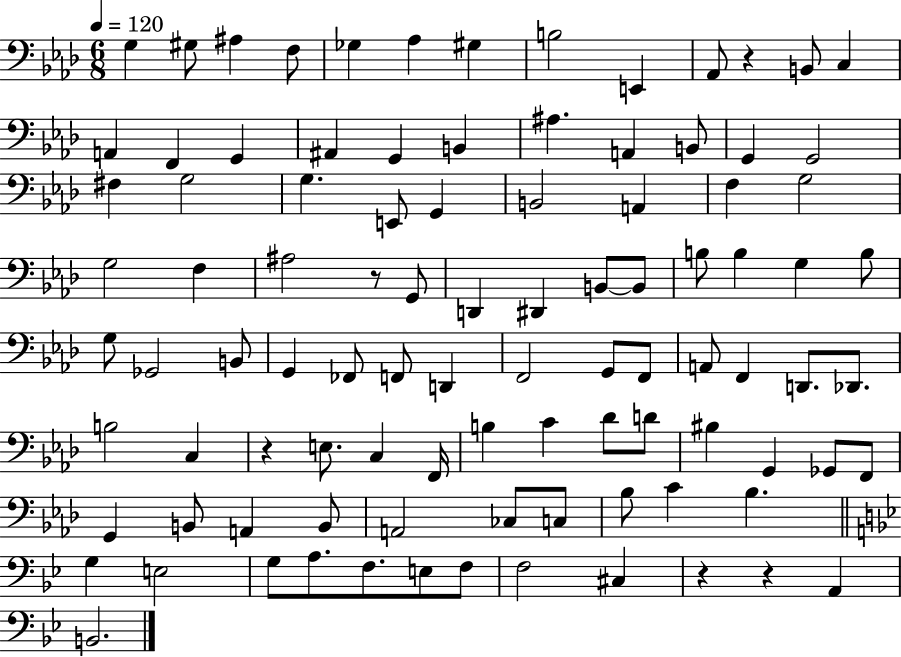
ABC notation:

X:1
T:
M:6/8
L:1/8
Q:1/4=120
K:Ab clef=bass
G,2 ^G, ^A,2 F, | _G,2 A,2 ^G,2 | =B,4 =E,,2 | A,, z2 =B,, C,2 |
=A,,2 F,,2 G,,2 | ^A,,2 G,,2 =B,,2 | ^A,3 =A,,2 =B,, | G,,2 G,,4 |
^F,2 G,4 | G,3 =E,, G,,2 | =B,,4 =A,,2 | F,2 G,4 |
G,4 F,2 | ^A,4 z G,, | =D,,2 ^D,,2 =B,,- =B,, | =B, =B,2 G,2 =B, |
G, _G,,4 =B,, | G,,2 _F,, =F,, =D,,2 | F,,4 G,, F,, | =A,, F,,2 =D,,3/2 _D,,3/2 |
=B,4 C,2 | z2 =E,3/2 C,2 F,,/2 | =B,2 C2 D =D | ^B,2 G,,2 _G,, F,, |
G,,2 =B,, =A,,2 =B,, | =A,,4 _C, =C, | B, C2 B,3 ||
K:Gm clef=bass
G,2 =E,4 | G, A,3/2 F,3/2 =E, F, | F,4 ^C,2 | z2 z2 A,,2 |
=B,,6 |]